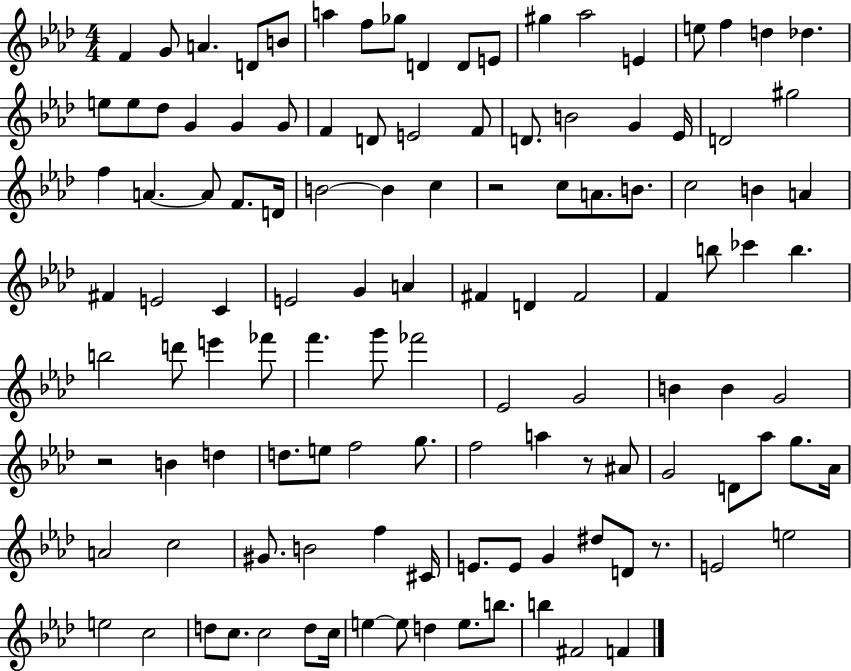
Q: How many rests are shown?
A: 4